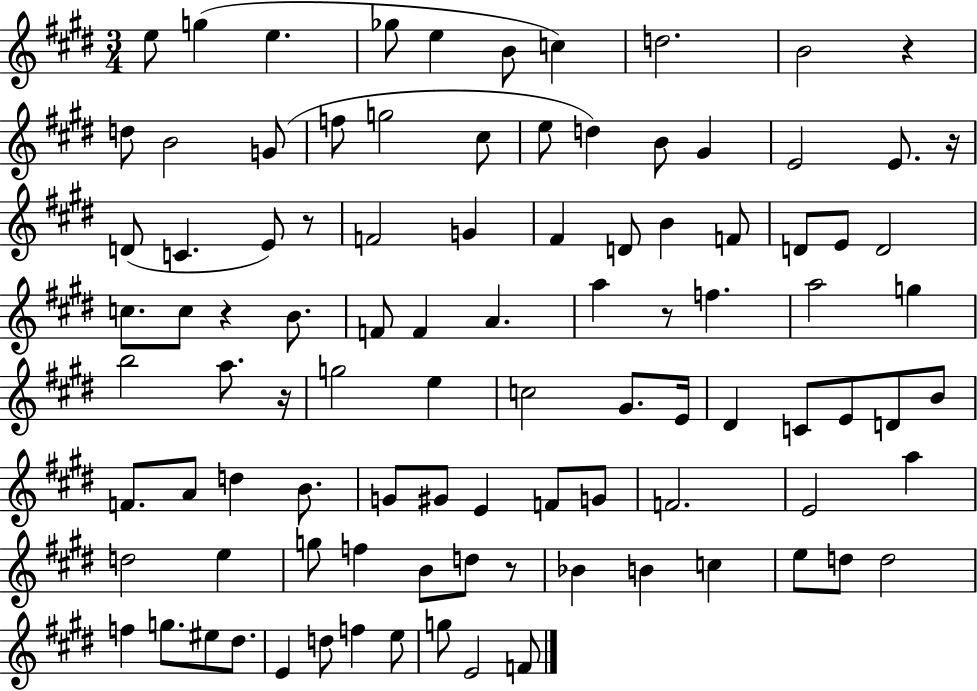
X:1
T:
M:3/4
L:1/8
K:E
e (=g2 e3 | _g e2 B =c2) | =d6 | B4 z2 |
=d B4 (=G | =f =g4 c | e =d2) B G2 | E4 E3/2 z/2 |
(=D =C3 E) z | =F4 =G2 | F2 =D B2 =F | =D E =D4 |
=c3/2 =c z2 B3/2 | =F =F2 A3 | a2 z =f3 | a4 =g2 |
b4 a3/2 z/2 | =g4 e2 | =c4 G3/2 E/2 | D2 =C E =D B |
=F3/2 A =d2 B3/2 | =G ^G E2 =F =G | =F6 | E4 a2 |
=d4 e2 | =g =f2 B =d z | _B2 =B2 =c2 | e =d =d4 |
=f2 =g3/2 ^e d3/2 | E2 =d =f2 e | =g E4 =F |]